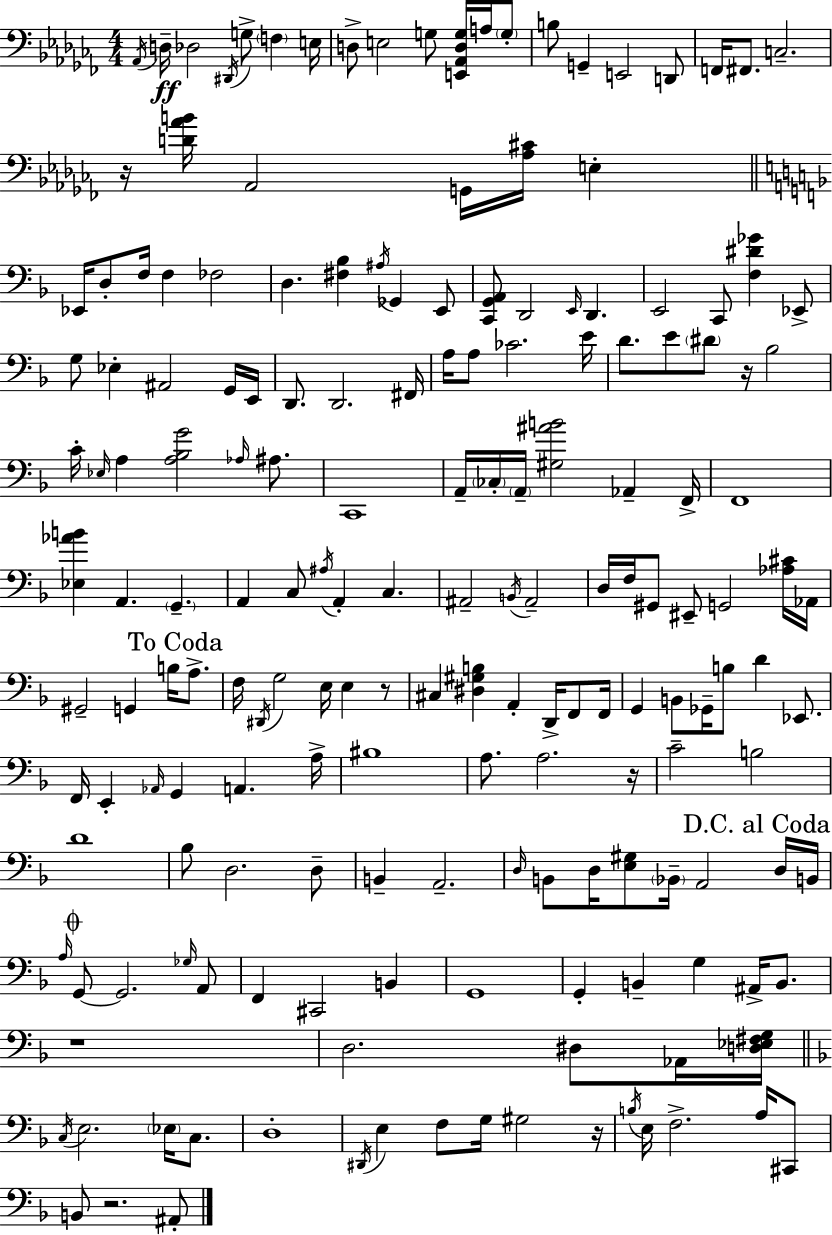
X:1
T:
M:4/4
L:1/8
K:Abm clef=bass
{/A,,/2} !ff!!tenuto!=D,/2 _D,4 {/^D,,/2} !accent!=G, =F,2 =E,/2 | !accent!=D, =E,4 =G, [=E,,A,,=D,=G,]/2 =A,/2 .=G, | =B, !tenuto!=G,,2 =E,,4 =D,, | =F,,/2 ^F,,3/2 !tenuto!=C,6 |
z/2 [=DA=B]/2 A,,4 =G,,/2 [A,^C]/2 .=E,2 ||
K:Dm clef=bass
_E,,/2 .D, F,/2 F,2 _F,4 | D,3 [^F,B,]2 {/^A,/2} _G,,2 E,, | [C,,G,,A,,] D,,4 {E,,/2} D,,3 | E,,4 C,, [F,^D_G]2 !accent!_E,, |
G, ._E,2 ^A,,4 G,,/2 =E,,/2 | D,,3/2 D,,6 ^F,,/2 | A,/2 A, _C6 E/2 | D3/2 E ^D z/2 B,4 |
.C/2 {_E,/2} A,2 [A,B,G]4 {_A,/2} ^A,3/2 | C,,8 | !tenuto!A,,/2 ._C,/2 !tenuto!A,,/2 [^G,^A=B]4 !tenuto!_A,,2 !accent!F,,/2 | F,,8 |
[_E,_A=B]2 =A,,3 !tenuto!G,,3 | A,,2 C, {/^A,/2} .=A,,2 C,3 | !tenuto!^A,,4 {/=B,,/2} !tenuto!^A,,4 | D,/2 F,/2 ^G,, !tenuto!^E,, =G,,4 [_A,^C]/2 _A,,/2 |
!tenuto!^G,,4 =G,,2 =B,/2 !accent!A,3/2 "^To Coda"| F,/2 {/^D,,/2} G,4 E,/2 E,2 z | ^C,2 [^D,^G,=B,]2 .A,,2 !accent!=D,,/2 F,, F,,/2 | G,,2 =B,, !tenuto!_G,,/2 =B, D2 _E,,3/2 |
F,,/2 .E,,2 {_A,,/2} G,,2 =A,,3 !accent!=A,/2 | ^B,8 | A,3/2 A,6 z/2 | !tenuto!C4 =B,4 |
D8 | B, D,6 !tenuto!D, | !tenuto!=B,,2 !tenuto!A,,6 | {D,/2} =B,, D,/2 [E,^G,] !tenuto!_B,,/2 A,,4 D,/2 =B,,/2 "^D.C. al Coda"|
{A,/2} !coda!G,,- G,,6 {_G,/2} A,, | F,,2 ^C,,4 =B,,2 | G,,8 | .G,,2 !tenuto!=B,,2 G,2 !accent!^A,,/2 =B,,3/2 |
z8 | D,6 ^D, _A,,/2 [=D,_E,^F,G,]/2 ||
K:F clef=bass
{/C,/2} E,6 _E,/2 C,3/2 | .D,8 | {/^D,,/2} E,2 F, G,/2 ^G,4 z/2 | {/=B,/2} E,/2 !accent!F,6 A,/2 ^C,, |
=B,, z6 .^A,, |]